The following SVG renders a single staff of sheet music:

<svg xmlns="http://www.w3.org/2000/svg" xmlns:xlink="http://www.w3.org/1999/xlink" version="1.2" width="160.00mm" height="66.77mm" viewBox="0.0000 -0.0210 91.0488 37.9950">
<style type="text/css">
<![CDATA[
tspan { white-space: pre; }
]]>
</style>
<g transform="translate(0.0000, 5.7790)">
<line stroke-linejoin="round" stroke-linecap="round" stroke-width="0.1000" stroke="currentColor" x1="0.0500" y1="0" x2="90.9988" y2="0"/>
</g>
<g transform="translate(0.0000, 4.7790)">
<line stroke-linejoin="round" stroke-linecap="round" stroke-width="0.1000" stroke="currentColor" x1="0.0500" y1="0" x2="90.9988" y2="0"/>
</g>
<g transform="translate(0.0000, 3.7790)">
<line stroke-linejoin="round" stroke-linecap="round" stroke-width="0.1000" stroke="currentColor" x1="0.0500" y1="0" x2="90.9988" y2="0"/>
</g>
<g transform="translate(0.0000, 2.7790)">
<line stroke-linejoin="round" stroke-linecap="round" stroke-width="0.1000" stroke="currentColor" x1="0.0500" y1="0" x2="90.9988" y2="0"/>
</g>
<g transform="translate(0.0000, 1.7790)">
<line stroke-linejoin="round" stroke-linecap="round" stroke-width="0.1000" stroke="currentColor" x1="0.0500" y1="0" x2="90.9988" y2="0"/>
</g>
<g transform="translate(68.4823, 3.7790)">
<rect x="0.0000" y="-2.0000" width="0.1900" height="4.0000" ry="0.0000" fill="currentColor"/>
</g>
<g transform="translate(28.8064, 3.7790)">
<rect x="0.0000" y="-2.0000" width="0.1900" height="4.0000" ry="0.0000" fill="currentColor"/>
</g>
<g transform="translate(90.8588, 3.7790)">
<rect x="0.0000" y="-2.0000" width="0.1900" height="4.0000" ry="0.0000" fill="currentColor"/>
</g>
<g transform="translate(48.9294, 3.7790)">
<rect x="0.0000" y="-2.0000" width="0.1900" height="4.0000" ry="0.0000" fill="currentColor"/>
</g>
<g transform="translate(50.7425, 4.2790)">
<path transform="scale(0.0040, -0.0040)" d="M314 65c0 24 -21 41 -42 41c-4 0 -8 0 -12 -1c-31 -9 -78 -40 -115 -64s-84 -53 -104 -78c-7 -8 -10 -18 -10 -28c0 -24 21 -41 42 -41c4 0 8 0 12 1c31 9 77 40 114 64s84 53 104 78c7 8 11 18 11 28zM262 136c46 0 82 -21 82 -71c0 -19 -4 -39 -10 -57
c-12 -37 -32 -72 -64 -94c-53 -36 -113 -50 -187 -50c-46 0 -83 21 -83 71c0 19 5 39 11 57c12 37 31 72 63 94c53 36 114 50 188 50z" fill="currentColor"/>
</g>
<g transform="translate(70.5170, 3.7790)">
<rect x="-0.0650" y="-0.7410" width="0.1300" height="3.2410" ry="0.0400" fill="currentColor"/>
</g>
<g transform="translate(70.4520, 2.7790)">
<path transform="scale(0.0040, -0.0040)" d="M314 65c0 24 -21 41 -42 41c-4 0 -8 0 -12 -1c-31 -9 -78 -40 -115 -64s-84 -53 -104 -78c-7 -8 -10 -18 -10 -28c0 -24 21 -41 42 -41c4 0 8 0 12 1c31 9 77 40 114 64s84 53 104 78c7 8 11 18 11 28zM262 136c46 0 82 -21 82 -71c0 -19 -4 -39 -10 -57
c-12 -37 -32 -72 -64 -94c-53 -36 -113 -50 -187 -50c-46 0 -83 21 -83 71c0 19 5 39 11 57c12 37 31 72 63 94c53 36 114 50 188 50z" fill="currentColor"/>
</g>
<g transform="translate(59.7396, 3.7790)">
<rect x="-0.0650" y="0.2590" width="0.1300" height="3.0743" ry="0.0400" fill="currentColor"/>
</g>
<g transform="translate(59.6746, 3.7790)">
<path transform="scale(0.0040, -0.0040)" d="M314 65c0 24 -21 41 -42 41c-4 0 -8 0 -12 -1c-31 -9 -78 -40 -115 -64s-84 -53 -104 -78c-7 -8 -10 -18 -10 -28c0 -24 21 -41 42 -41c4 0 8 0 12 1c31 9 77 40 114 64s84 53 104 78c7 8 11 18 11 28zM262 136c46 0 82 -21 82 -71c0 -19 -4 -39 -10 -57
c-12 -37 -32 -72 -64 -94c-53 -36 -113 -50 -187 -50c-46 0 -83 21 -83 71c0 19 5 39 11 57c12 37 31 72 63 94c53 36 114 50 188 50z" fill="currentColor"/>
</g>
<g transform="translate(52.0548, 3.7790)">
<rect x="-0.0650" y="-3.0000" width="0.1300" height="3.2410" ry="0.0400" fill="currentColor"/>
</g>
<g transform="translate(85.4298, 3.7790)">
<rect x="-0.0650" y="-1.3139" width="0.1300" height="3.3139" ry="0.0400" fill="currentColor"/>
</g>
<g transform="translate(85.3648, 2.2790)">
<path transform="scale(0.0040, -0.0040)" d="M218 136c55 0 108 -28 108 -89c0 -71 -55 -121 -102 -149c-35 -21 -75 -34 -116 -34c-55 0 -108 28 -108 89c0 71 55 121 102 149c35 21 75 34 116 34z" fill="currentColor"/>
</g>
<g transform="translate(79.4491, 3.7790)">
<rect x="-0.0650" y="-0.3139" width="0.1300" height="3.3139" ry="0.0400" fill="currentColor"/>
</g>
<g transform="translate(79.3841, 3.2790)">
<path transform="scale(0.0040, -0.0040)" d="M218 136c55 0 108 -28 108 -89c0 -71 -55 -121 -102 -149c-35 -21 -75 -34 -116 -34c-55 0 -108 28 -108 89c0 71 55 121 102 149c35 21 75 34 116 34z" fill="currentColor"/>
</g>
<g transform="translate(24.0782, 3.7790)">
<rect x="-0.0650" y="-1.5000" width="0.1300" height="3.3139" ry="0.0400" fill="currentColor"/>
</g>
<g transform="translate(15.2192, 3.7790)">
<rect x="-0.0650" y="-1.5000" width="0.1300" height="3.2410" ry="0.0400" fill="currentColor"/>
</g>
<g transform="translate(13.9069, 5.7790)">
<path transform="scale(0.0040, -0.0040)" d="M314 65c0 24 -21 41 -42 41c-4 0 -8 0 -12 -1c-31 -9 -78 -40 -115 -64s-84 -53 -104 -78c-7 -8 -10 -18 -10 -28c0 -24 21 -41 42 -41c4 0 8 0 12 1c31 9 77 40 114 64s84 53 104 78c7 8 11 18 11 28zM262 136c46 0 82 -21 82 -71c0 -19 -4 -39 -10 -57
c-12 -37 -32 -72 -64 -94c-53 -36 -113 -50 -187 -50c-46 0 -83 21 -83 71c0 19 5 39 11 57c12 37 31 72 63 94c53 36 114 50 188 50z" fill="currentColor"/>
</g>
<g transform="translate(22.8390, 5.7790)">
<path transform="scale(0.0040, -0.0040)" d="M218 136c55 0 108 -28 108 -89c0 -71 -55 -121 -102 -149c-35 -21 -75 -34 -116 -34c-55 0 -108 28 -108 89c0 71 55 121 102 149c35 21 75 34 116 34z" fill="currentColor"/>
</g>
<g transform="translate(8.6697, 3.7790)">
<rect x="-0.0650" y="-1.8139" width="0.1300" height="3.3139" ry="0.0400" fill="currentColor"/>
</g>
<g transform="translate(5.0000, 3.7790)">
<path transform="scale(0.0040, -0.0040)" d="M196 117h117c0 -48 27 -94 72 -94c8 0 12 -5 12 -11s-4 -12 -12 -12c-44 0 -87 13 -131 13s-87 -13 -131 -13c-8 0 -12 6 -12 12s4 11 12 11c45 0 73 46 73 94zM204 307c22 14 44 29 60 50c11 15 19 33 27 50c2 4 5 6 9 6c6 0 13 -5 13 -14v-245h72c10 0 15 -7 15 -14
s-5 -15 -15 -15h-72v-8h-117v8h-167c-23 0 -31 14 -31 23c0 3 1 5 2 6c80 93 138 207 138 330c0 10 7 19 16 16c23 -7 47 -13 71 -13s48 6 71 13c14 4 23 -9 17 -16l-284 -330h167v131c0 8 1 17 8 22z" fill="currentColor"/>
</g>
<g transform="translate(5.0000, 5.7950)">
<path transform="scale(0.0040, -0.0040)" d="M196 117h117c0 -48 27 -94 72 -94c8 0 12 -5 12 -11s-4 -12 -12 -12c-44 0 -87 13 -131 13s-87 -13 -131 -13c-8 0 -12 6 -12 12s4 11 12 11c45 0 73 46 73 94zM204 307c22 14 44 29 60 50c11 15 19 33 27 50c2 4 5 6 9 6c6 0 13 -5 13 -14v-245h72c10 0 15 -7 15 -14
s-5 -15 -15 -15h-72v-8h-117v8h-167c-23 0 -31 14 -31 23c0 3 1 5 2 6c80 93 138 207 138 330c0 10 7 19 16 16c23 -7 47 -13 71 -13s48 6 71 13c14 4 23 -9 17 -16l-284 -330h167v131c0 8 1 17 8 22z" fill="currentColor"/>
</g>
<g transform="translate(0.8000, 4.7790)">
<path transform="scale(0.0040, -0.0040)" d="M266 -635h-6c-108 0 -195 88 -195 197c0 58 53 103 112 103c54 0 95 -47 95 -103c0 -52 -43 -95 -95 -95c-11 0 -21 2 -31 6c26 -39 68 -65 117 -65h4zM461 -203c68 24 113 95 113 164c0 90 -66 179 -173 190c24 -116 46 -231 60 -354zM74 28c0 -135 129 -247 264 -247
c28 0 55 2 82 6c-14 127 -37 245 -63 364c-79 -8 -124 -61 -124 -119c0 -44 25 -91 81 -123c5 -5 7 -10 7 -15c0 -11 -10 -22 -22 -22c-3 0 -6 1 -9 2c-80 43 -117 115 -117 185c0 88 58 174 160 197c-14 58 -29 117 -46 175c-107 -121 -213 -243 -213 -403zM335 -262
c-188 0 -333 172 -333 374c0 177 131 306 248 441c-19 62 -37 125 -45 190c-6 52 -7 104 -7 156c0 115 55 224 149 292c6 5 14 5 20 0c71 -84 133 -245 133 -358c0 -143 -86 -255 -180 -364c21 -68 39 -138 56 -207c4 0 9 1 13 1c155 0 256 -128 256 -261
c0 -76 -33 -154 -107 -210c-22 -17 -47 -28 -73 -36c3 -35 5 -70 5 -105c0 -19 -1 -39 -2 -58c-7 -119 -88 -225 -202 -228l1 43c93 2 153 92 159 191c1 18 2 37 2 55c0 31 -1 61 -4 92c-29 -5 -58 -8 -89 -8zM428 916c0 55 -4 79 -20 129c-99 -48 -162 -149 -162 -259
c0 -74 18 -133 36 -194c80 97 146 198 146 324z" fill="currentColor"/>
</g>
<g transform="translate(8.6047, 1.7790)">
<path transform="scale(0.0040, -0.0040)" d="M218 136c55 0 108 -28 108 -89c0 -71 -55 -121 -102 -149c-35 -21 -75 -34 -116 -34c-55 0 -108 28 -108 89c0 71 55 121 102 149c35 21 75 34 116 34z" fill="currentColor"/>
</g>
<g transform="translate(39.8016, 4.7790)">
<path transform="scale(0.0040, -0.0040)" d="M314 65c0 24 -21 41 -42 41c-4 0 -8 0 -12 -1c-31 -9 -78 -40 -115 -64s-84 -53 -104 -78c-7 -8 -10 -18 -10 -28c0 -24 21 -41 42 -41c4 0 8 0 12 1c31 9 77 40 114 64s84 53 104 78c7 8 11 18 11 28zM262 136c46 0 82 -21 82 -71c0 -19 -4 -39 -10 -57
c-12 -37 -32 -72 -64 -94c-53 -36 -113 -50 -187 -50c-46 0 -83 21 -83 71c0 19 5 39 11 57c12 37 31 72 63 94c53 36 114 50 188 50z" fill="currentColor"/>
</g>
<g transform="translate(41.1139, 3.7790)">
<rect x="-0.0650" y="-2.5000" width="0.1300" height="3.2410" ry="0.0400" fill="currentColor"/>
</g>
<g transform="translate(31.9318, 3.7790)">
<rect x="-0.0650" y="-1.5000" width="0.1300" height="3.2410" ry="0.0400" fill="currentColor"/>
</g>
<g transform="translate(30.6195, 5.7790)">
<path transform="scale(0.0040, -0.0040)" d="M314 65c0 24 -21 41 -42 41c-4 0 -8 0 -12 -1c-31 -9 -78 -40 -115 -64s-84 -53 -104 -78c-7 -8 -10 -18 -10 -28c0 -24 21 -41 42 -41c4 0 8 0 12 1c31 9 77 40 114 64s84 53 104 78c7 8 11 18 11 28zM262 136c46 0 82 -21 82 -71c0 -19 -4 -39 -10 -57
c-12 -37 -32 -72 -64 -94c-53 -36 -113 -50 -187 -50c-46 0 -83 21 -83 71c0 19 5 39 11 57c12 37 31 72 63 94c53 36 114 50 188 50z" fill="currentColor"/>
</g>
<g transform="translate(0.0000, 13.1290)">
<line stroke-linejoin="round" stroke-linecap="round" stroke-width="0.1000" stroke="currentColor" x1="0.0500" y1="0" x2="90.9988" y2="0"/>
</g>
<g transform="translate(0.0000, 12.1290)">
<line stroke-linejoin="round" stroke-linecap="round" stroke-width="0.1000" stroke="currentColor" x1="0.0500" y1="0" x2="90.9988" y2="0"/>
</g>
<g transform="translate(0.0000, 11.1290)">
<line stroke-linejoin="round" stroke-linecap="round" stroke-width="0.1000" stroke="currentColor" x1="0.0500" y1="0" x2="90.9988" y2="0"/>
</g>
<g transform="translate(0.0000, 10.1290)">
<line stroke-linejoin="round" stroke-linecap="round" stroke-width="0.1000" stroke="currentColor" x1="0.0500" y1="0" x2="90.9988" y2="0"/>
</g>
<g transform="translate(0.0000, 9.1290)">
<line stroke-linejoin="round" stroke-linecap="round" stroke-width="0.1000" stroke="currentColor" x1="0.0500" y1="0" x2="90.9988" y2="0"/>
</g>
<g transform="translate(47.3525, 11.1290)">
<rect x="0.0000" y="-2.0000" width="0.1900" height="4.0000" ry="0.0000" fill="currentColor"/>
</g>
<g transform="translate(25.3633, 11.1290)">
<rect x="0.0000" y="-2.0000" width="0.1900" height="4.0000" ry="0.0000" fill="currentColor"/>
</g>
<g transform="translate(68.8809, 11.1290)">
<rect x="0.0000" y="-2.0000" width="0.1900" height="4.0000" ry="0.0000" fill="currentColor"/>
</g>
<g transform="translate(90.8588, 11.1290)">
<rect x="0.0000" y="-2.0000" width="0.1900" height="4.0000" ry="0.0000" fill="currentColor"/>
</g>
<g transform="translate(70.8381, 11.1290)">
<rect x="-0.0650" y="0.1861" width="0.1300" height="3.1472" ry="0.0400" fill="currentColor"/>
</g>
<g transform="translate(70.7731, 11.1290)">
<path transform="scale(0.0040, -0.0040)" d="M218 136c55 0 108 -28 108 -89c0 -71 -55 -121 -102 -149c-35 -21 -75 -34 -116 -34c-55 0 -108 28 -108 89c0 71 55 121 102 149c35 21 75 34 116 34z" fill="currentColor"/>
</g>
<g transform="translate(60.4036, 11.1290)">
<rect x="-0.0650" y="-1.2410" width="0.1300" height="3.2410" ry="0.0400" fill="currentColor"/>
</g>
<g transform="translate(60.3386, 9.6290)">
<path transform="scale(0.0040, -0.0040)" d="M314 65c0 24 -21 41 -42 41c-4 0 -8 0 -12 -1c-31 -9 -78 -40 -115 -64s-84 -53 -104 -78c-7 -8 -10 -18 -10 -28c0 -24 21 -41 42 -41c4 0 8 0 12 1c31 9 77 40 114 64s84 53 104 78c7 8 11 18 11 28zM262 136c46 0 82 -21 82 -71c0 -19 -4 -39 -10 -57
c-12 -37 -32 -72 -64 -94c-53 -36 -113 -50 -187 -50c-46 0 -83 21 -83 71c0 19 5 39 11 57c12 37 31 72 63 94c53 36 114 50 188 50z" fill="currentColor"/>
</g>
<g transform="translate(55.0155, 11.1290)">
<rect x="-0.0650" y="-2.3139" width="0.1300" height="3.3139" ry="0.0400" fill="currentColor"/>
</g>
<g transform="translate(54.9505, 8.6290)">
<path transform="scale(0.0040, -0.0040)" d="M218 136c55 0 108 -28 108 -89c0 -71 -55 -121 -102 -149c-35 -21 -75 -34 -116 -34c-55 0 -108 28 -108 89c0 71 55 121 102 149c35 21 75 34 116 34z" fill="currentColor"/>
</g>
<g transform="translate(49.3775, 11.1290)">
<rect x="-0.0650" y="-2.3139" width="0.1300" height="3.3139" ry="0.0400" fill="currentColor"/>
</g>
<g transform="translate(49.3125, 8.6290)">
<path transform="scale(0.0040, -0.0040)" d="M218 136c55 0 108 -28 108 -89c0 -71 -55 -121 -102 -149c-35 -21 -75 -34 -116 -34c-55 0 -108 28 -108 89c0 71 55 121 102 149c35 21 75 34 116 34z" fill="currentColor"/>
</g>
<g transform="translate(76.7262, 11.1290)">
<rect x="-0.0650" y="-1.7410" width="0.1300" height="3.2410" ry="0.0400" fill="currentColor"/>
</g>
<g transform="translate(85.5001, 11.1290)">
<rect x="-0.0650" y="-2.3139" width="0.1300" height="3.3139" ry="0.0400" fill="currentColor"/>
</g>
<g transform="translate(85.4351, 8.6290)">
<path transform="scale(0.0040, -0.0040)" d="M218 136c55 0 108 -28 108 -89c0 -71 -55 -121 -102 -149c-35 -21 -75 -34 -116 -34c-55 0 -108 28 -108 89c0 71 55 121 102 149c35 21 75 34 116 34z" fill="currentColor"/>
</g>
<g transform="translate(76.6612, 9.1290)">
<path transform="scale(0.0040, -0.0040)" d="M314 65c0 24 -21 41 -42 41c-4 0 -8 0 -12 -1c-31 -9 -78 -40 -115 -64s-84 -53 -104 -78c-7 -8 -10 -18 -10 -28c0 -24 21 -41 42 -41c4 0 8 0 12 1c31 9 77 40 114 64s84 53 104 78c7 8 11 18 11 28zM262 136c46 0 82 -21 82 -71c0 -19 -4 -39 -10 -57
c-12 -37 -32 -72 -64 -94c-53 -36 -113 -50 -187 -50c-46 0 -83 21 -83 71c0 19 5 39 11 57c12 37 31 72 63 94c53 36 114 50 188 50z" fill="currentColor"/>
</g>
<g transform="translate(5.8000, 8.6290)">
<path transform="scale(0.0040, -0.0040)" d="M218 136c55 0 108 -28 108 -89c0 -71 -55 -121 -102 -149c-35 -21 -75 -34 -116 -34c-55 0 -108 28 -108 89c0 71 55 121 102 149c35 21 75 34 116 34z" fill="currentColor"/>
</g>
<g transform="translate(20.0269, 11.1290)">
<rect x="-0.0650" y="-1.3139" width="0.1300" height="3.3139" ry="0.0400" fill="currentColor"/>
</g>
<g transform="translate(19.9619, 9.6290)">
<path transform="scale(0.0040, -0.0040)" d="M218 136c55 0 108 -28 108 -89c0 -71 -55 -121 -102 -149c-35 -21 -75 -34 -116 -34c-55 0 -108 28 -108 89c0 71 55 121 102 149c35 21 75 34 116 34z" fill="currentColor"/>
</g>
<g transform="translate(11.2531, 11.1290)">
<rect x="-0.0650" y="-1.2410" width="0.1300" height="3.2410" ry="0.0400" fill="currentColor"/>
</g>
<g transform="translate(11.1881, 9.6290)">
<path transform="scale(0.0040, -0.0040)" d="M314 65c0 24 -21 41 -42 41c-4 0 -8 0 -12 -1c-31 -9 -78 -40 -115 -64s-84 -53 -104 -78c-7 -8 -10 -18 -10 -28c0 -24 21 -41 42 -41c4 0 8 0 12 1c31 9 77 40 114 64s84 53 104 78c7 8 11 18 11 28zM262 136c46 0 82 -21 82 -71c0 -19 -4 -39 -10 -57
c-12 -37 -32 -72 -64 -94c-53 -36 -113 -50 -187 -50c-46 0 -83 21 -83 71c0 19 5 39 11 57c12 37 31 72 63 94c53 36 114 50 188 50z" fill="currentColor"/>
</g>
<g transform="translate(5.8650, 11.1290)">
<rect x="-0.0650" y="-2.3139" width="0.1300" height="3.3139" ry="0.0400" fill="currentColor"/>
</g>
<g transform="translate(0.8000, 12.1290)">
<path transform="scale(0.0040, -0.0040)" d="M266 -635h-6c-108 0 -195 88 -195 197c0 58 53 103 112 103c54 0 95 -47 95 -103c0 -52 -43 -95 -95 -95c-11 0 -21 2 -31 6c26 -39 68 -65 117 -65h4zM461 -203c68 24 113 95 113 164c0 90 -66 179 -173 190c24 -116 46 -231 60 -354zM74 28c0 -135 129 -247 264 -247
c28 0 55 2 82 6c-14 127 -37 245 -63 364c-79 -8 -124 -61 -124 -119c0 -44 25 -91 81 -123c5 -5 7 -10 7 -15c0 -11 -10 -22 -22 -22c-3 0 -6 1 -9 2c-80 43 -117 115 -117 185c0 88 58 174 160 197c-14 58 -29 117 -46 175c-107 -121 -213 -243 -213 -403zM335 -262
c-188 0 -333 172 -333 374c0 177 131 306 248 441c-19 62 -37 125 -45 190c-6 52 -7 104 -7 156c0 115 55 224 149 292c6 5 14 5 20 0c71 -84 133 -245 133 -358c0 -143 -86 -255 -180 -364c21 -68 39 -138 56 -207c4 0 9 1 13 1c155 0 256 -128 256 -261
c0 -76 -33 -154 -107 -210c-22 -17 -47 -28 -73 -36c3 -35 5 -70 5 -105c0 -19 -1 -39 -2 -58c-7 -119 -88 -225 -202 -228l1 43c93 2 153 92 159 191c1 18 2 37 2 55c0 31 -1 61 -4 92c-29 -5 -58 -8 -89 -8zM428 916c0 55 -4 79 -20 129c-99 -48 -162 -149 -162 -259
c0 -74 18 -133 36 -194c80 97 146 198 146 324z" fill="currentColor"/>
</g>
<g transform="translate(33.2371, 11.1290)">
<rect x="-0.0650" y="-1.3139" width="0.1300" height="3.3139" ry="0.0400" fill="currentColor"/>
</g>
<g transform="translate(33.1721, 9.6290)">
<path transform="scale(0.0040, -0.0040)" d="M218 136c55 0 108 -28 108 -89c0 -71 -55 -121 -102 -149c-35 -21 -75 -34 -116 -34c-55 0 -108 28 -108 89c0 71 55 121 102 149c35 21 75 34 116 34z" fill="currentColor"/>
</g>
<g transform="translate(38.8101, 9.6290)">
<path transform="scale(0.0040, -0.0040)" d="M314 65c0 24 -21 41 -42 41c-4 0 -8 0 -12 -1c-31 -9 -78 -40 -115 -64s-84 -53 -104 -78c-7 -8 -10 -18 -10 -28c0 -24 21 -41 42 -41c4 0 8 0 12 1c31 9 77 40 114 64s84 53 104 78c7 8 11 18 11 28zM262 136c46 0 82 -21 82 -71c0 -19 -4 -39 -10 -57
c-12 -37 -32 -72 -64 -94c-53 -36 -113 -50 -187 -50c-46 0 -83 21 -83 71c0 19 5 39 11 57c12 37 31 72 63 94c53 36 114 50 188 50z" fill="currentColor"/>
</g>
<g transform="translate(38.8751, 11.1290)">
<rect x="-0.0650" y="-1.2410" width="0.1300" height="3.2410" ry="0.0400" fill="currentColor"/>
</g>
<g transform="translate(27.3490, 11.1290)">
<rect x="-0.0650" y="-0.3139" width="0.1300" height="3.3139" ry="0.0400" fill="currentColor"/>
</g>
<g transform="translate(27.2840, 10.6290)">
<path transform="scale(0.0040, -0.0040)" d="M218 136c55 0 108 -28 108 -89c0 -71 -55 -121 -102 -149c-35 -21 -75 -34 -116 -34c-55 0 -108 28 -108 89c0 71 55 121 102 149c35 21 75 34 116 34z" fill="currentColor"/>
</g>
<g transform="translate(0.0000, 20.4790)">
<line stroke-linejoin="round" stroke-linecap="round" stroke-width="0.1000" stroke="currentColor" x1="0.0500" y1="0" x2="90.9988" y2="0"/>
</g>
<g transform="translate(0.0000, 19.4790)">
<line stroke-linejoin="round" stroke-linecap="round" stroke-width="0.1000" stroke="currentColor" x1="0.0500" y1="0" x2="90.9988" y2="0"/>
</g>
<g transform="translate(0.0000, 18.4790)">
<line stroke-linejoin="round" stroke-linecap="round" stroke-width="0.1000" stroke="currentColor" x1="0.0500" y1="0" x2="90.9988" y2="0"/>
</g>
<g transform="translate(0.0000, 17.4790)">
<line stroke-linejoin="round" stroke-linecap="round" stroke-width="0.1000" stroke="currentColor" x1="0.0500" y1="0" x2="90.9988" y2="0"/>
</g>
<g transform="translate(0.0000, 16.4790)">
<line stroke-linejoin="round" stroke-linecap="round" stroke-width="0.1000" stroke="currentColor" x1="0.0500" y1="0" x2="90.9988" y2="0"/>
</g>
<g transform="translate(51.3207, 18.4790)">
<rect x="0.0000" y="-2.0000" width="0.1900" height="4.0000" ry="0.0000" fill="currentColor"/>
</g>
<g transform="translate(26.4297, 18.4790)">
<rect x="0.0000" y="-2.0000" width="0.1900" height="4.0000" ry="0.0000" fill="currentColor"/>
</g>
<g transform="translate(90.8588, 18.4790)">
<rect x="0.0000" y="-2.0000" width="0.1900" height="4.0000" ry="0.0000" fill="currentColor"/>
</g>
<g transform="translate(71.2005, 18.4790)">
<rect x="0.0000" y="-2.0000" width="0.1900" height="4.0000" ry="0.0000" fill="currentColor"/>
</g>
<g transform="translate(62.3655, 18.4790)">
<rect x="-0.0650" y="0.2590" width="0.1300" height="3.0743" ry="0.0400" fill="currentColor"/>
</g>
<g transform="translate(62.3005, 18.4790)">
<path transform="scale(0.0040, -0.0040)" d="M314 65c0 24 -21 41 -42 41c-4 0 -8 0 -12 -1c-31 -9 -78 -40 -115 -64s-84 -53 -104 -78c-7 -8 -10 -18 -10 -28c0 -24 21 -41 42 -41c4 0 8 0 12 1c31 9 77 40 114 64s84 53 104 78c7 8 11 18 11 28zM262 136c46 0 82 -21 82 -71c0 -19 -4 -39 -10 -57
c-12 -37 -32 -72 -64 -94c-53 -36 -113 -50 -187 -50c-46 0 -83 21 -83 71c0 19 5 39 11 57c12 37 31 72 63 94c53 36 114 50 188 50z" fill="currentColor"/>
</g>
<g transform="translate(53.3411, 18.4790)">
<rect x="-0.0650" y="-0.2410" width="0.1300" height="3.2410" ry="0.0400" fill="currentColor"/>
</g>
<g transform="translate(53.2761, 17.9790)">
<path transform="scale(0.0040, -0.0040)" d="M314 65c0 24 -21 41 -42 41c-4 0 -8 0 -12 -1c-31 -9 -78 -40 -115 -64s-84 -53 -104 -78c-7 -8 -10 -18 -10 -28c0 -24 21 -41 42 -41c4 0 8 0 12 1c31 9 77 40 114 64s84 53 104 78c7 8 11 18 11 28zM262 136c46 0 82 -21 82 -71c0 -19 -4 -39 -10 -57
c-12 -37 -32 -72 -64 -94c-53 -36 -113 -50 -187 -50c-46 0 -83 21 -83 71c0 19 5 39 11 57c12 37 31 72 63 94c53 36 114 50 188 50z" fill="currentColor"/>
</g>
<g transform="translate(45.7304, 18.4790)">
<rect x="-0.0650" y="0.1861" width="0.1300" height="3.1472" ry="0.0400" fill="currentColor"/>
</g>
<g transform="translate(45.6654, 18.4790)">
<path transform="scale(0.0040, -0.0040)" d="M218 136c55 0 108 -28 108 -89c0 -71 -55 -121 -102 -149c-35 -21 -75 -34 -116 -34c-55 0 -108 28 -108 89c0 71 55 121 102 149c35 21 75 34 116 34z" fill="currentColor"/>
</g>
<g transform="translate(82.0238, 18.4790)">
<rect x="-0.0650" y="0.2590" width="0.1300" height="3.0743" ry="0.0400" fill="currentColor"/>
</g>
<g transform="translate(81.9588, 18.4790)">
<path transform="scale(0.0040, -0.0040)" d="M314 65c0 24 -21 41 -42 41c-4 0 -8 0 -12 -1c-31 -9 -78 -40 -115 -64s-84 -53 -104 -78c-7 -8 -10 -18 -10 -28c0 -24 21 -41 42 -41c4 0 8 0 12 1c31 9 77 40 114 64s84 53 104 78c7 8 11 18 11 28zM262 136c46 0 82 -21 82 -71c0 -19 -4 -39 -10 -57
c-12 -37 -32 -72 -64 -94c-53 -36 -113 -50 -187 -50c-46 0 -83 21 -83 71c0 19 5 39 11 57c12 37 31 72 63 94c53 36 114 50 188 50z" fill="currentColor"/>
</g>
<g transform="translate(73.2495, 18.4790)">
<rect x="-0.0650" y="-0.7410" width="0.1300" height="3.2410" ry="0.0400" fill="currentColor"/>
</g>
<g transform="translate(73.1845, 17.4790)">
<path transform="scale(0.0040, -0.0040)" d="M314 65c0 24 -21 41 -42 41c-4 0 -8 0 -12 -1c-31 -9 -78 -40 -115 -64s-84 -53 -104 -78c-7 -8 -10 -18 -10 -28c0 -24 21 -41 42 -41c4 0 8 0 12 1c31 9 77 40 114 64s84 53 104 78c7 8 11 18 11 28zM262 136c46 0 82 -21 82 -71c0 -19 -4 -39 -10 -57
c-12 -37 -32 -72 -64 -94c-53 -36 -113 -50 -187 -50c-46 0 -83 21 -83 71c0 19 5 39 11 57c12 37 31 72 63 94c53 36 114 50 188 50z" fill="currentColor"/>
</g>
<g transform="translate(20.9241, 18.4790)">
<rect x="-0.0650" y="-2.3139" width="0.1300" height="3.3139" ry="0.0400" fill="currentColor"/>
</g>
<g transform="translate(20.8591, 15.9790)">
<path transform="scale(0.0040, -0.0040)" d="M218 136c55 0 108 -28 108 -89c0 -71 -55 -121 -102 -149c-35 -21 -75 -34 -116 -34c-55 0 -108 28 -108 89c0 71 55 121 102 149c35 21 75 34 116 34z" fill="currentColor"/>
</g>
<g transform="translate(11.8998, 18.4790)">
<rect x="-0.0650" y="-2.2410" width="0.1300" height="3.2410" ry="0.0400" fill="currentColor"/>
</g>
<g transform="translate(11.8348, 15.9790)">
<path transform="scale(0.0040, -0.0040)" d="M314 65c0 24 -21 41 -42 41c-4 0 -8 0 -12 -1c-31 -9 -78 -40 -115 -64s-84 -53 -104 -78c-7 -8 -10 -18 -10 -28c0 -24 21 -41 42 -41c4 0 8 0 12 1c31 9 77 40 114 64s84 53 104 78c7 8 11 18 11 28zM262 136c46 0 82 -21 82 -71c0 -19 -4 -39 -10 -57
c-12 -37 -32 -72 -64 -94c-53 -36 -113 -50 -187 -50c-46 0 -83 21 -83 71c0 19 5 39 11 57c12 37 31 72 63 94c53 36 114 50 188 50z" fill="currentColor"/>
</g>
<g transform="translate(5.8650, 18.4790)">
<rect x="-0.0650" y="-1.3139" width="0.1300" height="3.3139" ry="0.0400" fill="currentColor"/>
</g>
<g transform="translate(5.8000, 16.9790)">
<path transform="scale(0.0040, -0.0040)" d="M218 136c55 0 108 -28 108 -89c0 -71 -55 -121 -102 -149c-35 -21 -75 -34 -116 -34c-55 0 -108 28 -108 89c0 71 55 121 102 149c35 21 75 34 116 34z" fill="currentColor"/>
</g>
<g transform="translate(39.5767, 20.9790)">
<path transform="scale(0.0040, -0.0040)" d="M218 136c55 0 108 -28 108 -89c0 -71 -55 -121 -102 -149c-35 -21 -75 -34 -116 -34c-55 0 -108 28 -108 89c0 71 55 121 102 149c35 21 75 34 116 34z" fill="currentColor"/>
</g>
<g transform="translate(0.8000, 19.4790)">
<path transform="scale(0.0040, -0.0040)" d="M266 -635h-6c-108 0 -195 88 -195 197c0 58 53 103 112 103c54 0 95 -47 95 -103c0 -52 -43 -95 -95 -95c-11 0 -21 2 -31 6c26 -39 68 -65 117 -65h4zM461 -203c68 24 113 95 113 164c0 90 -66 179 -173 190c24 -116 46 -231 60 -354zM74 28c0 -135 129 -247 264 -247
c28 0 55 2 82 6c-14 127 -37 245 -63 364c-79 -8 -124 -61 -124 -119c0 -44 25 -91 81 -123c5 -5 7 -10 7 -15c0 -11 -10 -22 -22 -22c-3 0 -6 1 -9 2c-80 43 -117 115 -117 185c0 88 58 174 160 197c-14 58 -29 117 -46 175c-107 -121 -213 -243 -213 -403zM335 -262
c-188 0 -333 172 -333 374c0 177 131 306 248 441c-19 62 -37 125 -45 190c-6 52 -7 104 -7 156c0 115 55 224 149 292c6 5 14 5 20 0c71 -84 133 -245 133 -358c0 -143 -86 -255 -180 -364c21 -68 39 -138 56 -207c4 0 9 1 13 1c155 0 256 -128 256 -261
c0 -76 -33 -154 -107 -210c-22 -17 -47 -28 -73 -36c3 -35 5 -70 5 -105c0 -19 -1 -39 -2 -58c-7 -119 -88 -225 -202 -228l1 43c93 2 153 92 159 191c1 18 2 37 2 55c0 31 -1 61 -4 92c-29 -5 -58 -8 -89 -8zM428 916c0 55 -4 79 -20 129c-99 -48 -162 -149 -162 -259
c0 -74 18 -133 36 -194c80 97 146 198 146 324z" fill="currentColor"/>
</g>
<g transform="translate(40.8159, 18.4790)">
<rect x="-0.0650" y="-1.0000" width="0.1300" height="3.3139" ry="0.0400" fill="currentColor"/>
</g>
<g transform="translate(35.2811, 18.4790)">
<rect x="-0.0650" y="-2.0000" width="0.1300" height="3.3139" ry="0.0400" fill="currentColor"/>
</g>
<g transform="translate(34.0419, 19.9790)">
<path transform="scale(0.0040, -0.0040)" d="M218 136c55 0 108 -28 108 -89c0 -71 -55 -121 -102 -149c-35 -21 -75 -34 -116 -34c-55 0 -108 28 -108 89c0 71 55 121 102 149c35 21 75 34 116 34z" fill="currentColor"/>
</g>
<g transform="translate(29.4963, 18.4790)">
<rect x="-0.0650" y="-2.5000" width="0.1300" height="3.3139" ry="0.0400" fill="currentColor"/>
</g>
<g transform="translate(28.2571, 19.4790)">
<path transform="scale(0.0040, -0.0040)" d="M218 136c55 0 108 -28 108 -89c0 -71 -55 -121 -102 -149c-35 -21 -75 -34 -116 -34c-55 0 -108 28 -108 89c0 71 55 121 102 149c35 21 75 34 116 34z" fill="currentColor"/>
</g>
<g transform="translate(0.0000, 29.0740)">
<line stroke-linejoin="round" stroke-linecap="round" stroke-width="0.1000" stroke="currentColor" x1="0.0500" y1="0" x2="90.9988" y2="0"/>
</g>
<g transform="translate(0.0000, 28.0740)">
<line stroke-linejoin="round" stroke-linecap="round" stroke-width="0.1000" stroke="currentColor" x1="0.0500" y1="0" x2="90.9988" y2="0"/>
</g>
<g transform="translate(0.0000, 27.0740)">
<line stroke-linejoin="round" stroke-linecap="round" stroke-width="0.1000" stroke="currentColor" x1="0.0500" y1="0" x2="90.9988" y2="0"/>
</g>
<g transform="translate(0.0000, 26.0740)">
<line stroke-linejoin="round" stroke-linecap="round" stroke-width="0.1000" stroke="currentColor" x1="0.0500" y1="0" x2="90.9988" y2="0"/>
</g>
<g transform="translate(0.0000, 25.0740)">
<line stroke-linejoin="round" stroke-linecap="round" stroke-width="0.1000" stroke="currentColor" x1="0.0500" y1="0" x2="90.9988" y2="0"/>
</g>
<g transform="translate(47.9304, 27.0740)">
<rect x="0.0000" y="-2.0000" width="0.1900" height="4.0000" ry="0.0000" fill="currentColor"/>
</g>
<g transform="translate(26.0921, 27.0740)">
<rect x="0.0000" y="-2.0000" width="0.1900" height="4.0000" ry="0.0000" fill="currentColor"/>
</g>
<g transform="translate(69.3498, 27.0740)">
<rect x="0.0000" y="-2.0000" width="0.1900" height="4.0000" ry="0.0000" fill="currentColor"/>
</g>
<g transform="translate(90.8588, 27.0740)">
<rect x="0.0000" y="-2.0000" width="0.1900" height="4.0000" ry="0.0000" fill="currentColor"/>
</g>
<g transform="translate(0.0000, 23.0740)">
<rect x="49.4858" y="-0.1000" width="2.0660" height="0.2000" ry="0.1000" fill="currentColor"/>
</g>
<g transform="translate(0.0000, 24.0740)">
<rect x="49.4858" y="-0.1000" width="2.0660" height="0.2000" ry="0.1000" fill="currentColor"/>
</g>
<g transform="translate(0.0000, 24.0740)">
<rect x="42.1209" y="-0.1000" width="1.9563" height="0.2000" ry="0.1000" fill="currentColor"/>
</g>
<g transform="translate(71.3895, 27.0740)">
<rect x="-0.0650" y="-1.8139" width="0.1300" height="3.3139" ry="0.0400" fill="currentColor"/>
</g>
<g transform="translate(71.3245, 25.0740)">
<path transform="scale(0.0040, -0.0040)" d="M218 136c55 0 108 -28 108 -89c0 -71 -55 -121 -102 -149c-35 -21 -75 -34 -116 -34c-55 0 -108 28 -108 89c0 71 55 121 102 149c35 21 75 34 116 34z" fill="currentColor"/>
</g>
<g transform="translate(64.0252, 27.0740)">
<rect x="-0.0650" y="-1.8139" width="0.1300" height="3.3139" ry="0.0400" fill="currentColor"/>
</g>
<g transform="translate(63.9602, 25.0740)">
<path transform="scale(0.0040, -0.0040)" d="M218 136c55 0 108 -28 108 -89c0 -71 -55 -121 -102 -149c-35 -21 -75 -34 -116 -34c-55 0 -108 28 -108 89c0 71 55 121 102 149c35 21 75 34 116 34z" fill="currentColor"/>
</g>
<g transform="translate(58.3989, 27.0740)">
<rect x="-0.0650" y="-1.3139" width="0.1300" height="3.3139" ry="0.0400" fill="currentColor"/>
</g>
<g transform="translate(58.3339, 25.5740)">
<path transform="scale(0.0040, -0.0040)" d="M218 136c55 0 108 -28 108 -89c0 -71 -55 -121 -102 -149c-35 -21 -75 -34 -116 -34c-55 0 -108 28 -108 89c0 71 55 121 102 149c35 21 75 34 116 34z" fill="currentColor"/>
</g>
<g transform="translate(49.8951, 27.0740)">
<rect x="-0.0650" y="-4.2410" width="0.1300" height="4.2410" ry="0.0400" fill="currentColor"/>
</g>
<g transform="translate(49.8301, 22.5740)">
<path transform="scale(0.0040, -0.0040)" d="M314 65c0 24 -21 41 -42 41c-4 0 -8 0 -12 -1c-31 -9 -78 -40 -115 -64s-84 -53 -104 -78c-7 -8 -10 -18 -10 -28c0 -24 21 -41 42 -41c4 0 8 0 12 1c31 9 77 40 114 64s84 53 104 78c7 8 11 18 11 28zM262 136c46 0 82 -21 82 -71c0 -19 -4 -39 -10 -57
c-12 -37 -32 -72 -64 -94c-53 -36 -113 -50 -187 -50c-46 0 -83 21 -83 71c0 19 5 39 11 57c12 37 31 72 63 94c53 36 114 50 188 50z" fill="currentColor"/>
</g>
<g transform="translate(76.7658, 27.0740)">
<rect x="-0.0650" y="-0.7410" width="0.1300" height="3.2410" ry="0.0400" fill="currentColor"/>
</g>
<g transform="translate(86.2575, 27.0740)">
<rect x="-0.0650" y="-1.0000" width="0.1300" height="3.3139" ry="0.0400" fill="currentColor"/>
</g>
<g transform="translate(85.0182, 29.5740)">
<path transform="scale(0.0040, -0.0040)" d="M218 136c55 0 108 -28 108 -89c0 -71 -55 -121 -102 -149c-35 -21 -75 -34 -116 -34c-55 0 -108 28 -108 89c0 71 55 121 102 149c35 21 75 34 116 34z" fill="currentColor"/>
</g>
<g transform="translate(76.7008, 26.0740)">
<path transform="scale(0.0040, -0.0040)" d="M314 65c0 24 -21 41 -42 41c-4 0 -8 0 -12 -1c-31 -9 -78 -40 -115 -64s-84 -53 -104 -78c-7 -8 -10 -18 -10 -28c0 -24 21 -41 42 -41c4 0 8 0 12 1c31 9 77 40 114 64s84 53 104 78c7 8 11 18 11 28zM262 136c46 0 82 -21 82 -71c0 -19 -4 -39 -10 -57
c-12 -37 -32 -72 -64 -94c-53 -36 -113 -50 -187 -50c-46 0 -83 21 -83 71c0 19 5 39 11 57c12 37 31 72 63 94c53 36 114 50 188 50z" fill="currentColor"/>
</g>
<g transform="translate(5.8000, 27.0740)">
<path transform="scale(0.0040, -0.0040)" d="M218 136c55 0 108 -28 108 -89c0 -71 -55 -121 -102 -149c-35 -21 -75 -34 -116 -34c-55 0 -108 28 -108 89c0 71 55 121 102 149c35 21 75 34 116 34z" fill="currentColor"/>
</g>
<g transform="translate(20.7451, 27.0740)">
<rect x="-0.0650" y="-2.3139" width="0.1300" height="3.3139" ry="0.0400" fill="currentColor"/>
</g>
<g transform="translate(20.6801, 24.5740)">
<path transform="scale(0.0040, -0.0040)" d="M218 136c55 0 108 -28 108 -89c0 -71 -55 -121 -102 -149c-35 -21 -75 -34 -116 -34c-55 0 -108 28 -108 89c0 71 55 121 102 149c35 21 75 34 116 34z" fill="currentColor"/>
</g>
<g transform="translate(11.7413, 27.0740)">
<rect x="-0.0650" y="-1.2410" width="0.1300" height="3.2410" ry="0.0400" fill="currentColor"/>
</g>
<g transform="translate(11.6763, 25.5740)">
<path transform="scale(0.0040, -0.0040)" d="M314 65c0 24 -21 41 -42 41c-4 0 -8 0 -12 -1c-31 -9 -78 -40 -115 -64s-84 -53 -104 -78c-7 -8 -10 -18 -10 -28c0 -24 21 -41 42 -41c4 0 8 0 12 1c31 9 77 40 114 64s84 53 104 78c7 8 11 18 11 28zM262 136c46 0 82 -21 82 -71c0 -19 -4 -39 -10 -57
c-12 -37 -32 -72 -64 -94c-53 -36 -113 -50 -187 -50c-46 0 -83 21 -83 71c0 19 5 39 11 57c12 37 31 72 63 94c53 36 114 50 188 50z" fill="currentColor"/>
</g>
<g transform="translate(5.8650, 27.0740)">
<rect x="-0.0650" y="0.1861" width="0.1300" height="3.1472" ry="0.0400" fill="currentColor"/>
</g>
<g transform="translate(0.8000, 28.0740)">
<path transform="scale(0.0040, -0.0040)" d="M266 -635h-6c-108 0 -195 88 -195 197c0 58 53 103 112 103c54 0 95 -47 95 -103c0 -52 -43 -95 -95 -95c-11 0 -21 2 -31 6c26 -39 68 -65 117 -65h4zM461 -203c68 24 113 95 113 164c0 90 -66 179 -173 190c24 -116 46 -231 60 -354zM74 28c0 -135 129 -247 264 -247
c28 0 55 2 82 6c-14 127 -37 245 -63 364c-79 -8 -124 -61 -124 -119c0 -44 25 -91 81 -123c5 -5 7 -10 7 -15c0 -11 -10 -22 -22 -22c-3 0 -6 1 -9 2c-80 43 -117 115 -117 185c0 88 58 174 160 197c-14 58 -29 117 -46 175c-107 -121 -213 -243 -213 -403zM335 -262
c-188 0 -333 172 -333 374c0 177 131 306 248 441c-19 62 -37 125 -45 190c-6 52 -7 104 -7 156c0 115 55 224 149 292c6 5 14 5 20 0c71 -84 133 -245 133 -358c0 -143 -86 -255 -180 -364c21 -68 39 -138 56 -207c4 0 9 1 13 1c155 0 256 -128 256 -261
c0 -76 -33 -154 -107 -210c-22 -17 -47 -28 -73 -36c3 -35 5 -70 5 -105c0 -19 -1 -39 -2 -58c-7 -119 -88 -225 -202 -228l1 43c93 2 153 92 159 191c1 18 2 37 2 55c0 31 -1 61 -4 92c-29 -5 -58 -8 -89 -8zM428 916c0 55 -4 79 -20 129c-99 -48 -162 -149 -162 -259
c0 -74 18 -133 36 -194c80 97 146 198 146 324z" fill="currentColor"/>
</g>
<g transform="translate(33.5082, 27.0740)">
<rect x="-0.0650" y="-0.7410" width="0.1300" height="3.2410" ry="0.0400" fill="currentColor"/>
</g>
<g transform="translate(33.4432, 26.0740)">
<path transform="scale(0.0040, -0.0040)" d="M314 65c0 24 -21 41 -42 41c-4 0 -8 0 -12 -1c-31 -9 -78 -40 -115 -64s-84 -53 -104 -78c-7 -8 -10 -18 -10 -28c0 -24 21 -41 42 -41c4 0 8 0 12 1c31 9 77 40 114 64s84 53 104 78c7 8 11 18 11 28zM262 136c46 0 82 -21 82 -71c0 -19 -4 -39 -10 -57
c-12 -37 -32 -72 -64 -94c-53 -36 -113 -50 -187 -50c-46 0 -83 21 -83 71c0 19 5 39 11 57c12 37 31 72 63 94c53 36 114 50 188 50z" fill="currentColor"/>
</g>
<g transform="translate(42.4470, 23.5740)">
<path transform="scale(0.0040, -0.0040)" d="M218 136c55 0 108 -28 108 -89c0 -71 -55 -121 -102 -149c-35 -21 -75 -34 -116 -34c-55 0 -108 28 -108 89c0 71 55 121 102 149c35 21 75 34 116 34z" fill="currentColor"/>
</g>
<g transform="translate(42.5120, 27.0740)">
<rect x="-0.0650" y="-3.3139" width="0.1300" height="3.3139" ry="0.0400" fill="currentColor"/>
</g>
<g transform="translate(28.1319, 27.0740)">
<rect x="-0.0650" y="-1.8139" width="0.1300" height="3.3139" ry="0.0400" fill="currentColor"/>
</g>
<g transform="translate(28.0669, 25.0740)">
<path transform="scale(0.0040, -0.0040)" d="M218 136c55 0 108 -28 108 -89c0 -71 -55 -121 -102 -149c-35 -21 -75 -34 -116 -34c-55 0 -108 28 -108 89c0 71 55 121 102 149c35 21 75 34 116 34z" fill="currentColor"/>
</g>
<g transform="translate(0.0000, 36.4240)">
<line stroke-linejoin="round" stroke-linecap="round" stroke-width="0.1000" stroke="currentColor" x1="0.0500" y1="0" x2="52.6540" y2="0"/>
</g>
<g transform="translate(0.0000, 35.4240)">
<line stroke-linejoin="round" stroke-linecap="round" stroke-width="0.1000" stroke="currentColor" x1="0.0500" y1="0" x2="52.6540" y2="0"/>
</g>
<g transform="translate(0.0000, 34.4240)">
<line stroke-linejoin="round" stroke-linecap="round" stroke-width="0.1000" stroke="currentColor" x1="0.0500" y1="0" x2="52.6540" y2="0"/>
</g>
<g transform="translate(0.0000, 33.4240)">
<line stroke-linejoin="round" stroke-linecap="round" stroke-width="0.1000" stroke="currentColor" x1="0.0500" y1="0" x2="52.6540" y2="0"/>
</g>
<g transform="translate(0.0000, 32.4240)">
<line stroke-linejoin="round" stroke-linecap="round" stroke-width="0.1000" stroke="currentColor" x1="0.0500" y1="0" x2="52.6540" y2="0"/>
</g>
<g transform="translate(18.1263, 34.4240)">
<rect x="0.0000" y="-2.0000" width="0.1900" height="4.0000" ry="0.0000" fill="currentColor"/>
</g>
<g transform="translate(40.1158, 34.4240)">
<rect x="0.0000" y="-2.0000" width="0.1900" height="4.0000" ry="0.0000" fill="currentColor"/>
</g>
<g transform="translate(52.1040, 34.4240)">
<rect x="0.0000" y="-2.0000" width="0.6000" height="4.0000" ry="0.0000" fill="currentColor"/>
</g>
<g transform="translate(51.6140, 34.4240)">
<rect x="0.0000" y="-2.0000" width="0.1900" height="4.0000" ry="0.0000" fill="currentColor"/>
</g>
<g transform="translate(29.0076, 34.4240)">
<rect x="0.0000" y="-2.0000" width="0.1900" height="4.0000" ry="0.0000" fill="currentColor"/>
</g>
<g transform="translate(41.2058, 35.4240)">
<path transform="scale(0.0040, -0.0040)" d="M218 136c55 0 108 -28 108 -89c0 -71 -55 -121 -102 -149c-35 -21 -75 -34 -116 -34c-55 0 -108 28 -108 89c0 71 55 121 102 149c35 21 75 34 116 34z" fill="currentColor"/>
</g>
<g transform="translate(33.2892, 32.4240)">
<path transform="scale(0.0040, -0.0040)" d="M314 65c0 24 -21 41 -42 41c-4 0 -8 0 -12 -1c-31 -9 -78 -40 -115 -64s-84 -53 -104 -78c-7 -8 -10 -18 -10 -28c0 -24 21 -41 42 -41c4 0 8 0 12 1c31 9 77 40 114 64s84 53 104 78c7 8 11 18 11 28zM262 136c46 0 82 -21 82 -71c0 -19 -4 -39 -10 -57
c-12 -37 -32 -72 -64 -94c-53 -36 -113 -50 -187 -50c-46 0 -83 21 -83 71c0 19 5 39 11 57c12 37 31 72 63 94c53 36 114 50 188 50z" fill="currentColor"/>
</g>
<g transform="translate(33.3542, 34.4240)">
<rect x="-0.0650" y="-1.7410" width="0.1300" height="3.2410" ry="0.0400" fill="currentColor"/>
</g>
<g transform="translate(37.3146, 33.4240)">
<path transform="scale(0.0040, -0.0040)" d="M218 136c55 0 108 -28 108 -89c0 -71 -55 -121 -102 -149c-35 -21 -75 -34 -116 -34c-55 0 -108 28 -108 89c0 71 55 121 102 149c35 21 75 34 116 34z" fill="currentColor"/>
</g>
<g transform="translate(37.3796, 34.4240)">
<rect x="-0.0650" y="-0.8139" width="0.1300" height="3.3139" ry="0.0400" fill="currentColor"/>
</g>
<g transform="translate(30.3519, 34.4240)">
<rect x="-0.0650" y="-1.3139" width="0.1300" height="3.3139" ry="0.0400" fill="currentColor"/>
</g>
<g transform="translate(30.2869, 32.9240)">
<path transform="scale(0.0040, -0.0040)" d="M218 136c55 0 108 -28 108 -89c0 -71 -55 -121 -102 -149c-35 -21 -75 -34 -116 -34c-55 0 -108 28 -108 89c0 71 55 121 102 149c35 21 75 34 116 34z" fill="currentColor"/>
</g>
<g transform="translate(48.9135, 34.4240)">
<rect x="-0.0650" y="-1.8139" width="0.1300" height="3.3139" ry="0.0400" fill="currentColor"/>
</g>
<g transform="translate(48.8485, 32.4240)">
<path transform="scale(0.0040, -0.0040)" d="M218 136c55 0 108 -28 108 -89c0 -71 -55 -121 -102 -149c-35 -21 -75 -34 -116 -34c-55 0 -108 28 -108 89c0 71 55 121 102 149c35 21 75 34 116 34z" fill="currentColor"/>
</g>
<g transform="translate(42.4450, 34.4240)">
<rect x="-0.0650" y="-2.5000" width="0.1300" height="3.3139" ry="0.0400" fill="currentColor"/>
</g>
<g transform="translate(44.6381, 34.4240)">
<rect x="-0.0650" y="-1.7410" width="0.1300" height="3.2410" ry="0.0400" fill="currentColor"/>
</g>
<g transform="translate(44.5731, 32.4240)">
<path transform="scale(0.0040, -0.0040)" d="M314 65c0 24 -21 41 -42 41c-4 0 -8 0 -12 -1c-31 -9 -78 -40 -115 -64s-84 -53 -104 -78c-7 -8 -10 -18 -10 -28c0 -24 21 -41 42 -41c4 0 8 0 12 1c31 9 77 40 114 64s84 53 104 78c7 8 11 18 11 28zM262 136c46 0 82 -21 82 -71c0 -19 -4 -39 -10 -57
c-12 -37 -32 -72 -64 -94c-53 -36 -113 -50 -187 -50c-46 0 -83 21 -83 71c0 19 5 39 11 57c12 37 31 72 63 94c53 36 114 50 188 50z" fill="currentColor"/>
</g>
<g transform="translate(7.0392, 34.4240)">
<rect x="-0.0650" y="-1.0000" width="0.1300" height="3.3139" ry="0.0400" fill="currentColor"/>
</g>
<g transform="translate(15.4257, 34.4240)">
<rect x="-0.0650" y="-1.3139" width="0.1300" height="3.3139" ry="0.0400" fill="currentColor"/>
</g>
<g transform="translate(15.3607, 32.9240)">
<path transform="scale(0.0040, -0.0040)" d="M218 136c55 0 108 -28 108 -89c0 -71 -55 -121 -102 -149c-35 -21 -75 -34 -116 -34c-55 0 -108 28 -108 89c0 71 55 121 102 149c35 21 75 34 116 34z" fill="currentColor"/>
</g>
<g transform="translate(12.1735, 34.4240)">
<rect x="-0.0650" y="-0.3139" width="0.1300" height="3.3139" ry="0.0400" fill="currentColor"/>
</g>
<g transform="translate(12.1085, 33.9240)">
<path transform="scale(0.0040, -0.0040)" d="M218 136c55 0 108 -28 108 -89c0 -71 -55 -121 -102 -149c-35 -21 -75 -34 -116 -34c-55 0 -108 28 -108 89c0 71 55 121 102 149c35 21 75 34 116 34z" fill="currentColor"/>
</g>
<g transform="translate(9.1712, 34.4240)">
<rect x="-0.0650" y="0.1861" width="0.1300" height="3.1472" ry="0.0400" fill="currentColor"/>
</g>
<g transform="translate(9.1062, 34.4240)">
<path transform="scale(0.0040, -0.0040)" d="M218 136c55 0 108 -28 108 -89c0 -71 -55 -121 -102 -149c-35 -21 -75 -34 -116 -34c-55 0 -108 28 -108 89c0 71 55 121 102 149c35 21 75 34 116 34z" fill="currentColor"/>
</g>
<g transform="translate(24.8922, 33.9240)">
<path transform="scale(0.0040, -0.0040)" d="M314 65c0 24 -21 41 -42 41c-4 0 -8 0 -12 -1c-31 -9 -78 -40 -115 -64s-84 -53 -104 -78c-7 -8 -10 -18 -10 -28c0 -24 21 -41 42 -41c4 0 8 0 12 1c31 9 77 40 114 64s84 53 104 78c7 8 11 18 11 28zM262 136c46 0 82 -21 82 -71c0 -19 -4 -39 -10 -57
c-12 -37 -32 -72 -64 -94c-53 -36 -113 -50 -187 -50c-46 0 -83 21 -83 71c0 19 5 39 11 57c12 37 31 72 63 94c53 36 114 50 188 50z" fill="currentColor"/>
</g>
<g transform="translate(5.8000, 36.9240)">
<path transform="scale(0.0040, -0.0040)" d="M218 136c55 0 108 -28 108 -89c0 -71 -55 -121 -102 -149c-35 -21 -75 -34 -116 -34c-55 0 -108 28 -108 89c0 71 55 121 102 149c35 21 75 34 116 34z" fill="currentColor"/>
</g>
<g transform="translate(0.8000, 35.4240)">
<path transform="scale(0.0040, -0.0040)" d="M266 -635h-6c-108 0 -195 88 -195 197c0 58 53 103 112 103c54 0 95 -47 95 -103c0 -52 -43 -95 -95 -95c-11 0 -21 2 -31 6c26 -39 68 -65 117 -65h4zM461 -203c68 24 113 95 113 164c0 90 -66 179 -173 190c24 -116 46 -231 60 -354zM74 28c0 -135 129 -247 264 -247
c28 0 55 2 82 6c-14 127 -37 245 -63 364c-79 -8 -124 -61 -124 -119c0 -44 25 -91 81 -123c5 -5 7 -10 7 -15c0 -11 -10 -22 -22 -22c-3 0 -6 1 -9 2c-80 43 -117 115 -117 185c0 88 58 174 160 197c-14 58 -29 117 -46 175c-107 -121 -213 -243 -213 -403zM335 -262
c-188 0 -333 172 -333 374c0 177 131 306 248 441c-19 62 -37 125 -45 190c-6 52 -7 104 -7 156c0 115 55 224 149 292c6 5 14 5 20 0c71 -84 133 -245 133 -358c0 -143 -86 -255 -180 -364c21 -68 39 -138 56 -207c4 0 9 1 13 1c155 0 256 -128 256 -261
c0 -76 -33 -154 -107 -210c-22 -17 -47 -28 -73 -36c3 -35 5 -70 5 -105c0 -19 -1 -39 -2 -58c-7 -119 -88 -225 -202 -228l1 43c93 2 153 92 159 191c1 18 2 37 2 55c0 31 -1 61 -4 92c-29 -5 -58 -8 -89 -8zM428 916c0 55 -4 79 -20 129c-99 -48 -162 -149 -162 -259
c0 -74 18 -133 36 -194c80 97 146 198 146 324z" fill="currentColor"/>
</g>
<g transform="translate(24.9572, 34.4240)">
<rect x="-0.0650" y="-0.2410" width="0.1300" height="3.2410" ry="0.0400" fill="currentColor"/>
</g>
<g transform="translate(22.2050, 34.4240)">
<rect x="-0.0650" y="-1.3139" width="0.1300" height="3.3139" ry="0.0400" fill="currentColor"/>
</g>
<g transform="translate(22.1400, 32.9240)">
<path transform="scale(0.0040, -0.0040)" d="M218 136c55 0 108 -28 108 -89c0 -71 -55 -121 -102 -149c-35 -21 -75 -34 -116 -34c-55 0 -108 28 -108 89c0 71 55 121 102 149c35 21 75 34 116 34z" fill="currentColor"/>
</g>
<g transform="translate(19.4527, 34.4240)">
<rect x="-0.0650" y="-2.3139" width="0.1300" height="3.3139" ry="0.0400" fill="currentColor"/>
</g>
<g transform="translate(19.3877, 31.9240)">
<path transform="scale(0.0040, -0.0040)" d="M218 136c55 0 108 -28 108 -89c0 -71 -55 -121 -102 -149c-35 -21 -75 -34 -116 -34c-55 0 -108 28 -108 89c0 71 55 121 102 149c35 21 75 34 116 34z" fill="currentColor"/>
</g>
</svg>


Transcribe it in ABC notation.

X:1
T:
M:4/4
L:1/8
K:C
f2 E4 E2 | E4 G4 | A4 B4 | d4 c2 e2 |
g2 e4 e2 | c2 e2 e4 | g2 g2 e4 | B2 f4 g2 |
e2 g4 g2 | G2 F2 D2 B2 | c4 B4 | d4 B4 |
B2 e4 g2 | f2 d4 b2 | d'4 e2 f2 | f2 d4 D2 |
D2 B2 c2 e2 | g2 e2 c4 | e2 f4 d2 | G2 f4 f2 |]